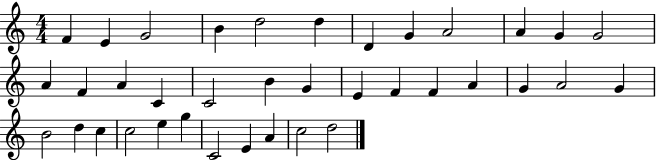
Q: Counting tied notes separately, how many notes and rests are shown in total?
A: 37